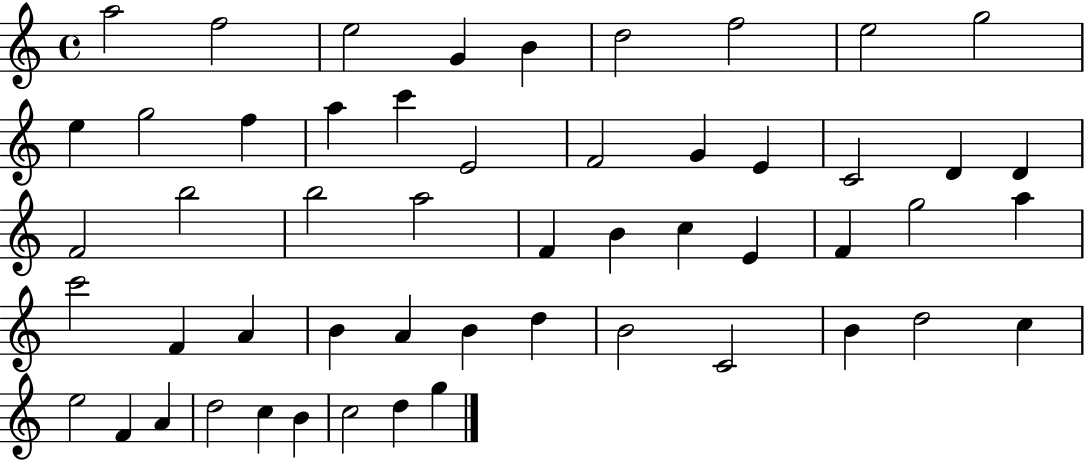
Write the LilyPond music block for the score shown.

{
  \clef treble
  \time 4/4
  \defaultTimeSignature
  \key c \major
  a''2 f''2 | e''2 g'4 b'4 | d''2 f''2 | e''2 g''2 | \break e''4 g''2 f''4 | a''4 c'''4 e'2 | f'2 g'4 e'4 | c'2 d'4 d'4 | \break f'2 b''2 | b''2 a''2 | f'4 b'4 c''4 e'4 | f'4 g''2 a''4 | \break c'''2 f'4 a'4 | b'4 a'4 b'4 d''4 | b'2 c'2 | b'4 d''2 c''4 | \break e''2 f'4 a'4 | d''2 c''4 b'4 | c''2 d''4 g''4 | \bar "|."
}